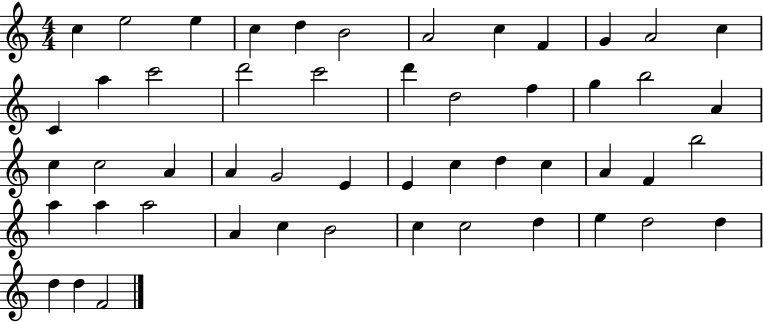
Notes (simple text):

C5/q E5/h E5/q C5/q D5/q B4/h A4/h C5/q F4/q G4/q A4/h C5/q C4/q A5/q C6/h D6/h C6/h D6/q D5/h F5/q G5/q B5/h A4/q C5/q C5/h A4/q A4/q G4/h E4/q E4/q C5/q D5/q C5/q A4/q F4/q B5/h A5/q A5/q A5/h A4/q C5/q B4/h C5/q C5/h D5/q E5/q D5/h D5/q D5/q D5/q F4/h